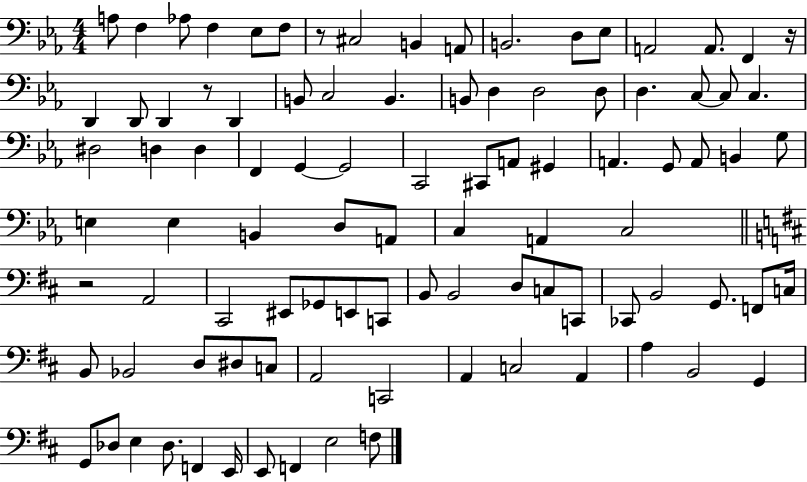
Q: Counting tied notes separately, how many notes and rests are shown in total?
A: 96